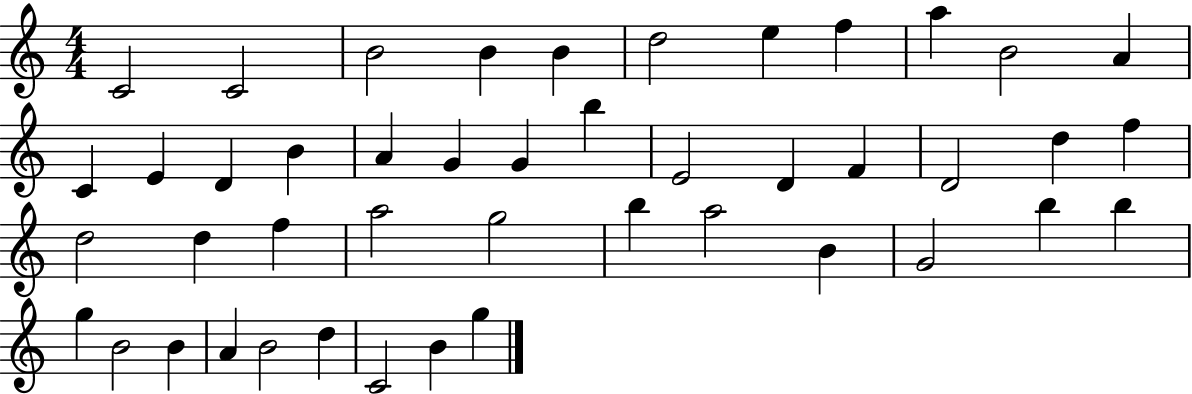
{
  \clef treble
  \numericTimeSignature
  \time 4/4
  \key c \major
  c'2 c'2 | b'2 b'4 b'4 | d''2 e''4 f''4 | a''4 b'2 a'4 | \break c'4 e'4 d'4 b'4 | a'4 g'4 g'4 b''4 | e'2 d'4 f'4 | d'2 d''4 f''4 | \break d''2 d''4 f''4 | a''2 g''2 | b''4 a''2 b'4 | g'2 b''4 b''4 | \break g''4 b'2 b'4 | a'4 b'2 d''4 | c'2 b'4 g''4 | \bar "|."
}